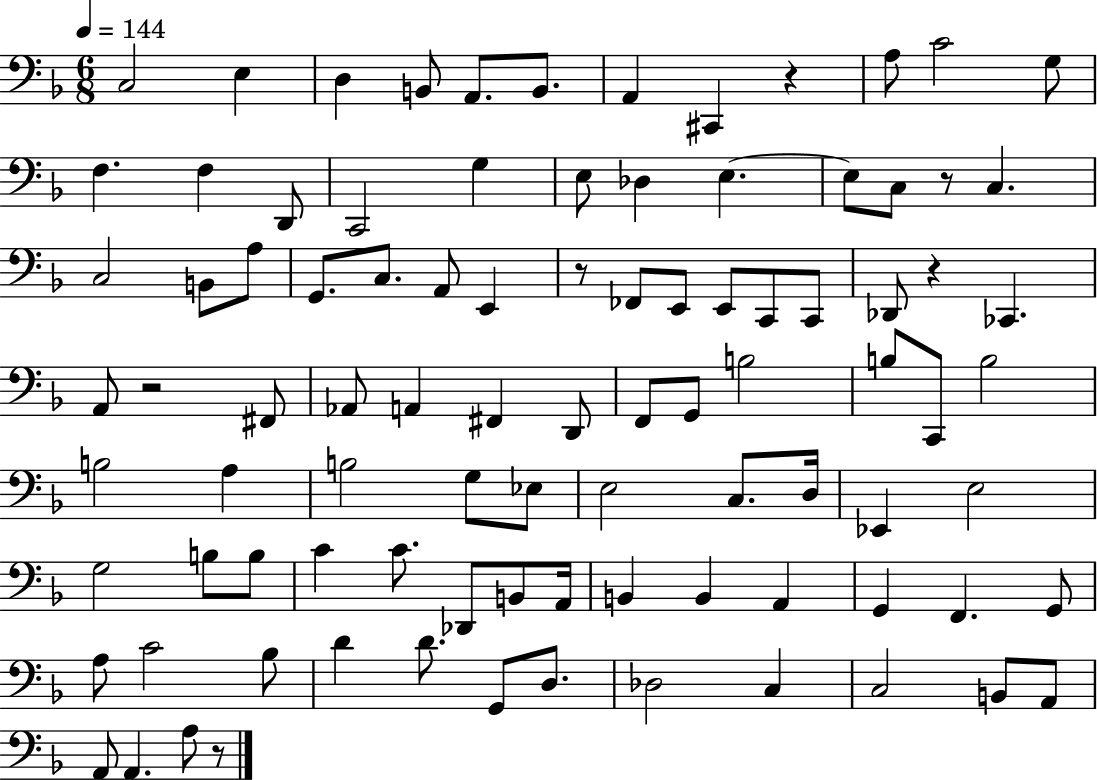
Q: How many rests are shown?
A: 6